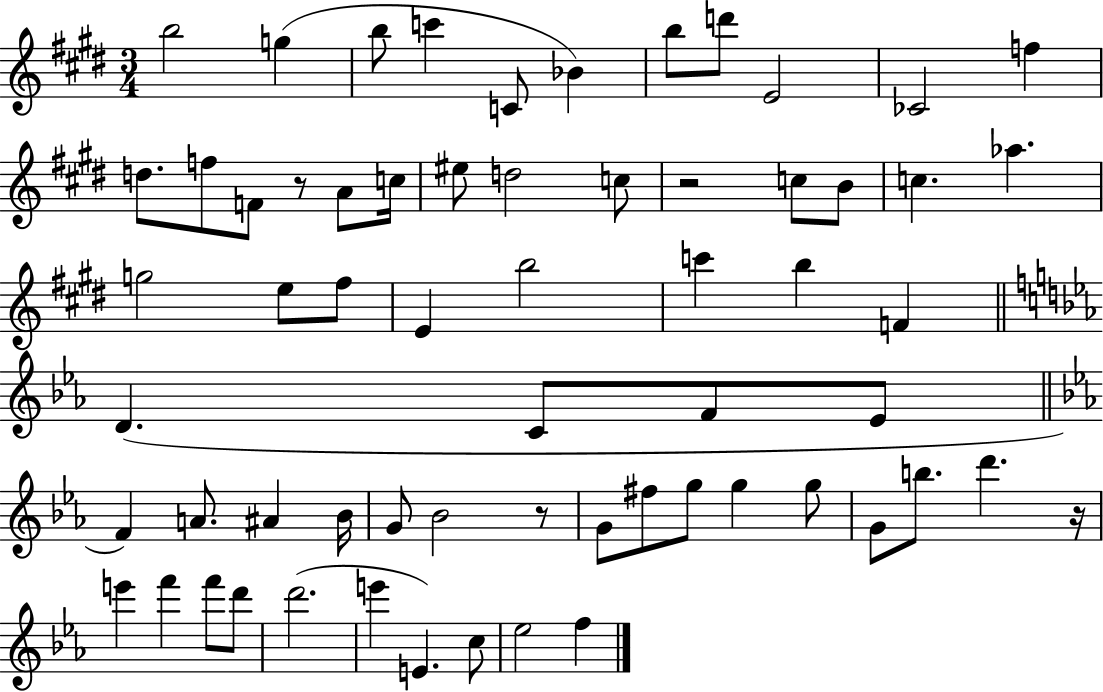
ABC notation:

X:1
T:
M:3/4
L:1/8
K:E
b4 (=g2 | b =c'2 =C _B2) | b =d' E4 | _C4 =f2 |
=d3/2 =f =F z A =c/2 | ^e =d4 =c | z4 =c B | =c3 _a3 |
=g4 e f | E2 b4 | =c'2 b2 =F2 ||
K:Eb
(D3 C F E ||
K:Cm
F2) =A3/2 ^A2 B/2 | G B4 z | G ^f g g2 g | G =b3/2 d'3 z/2 |
=e'2 f'2 f' d' | (d'6 | =e'2 =E3) c | e4 f2 |]